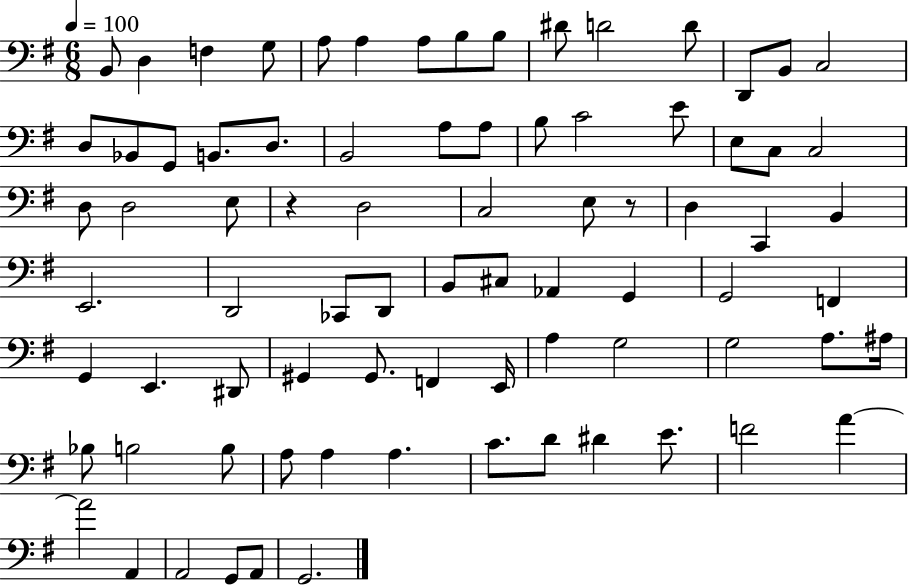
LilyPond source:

{
  \clef bass
  \numericTimeSignature
  \time 6/8
  \key g \major
  \tempo 4 = 100
  b,8 d4 f4 g8 | a8 a4 a8 b8 b8 | dis'8 d'2 d'8 | d,8 b,8 c2 | \break d8 bes,8 g,8 b,8. d8. | b,2 a8 a8 | b8 c'2 e'8 | e8 c8 c2 | \break d8 d2 e8 | r4 d2 | c2 e8 r8 | d4 c,4 b,4 | \break e,2. | d,2 ces,8 d,8 | b,8 cis8 aes,4 g,4 | g,2 f,4 | \break g,4 e,4. dis,8 | gis,4 gis,8. f,4 e,16 | a4 g2 | g2 a8. ais16 | \break bes8 b2 b8 | a8 a4 a4. | c'8. d'8 dis'4 e'8. | f'2 a'4~ | \break a'2 a,4 | a,2 g,8 a,8 | g,2. | \bar "|."
}